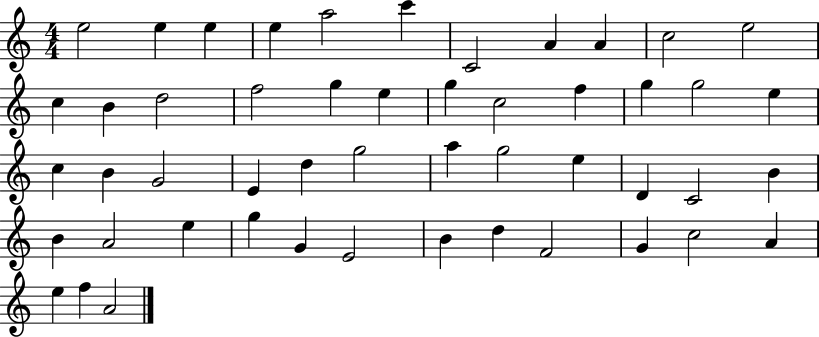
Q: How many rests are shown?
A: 0